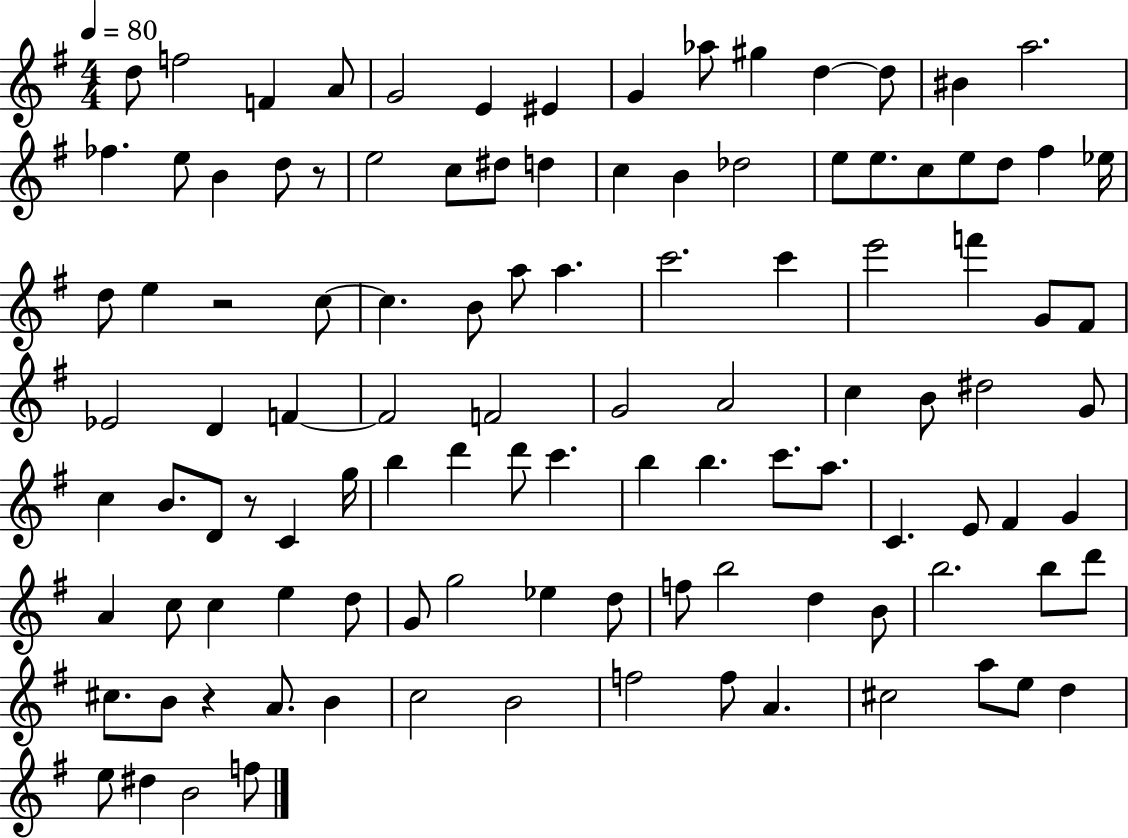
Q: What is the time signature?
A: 4/4